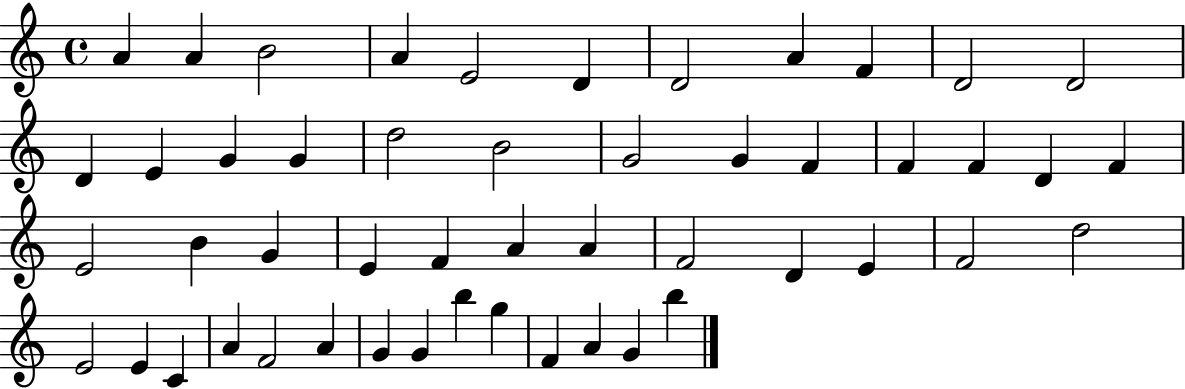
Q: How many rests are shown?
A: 0